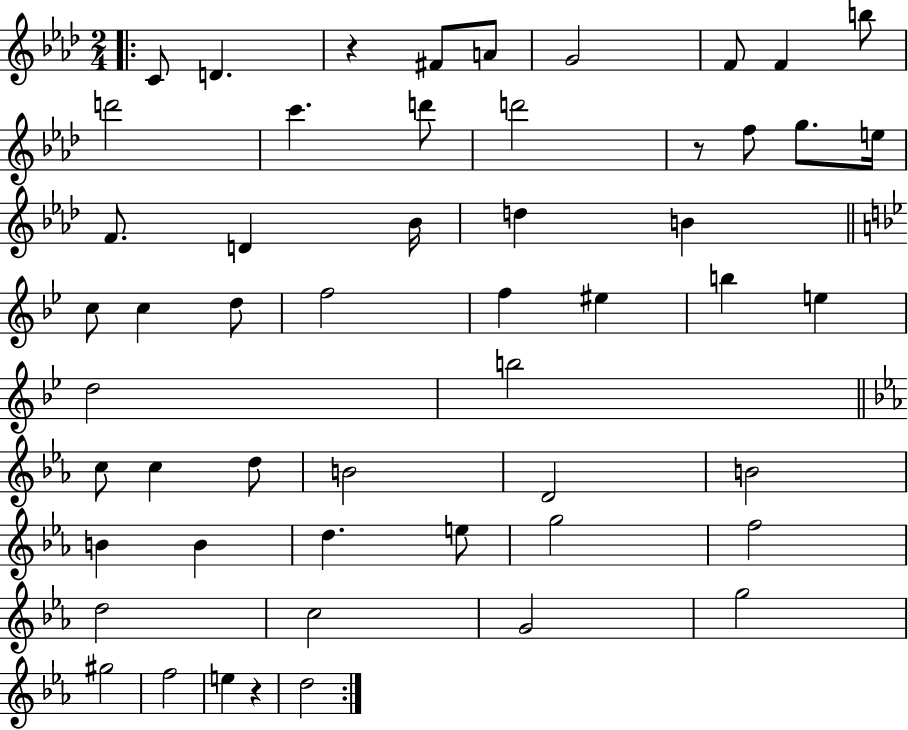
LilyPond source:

{
  \clef treble
  \numericTimeSignature
  \time 2/4
  \key aes \major
  \repeat volta 2 { \bar ".|:" c'8 d'4. | r4 fis'8 a'8 | g'2 | f'8 f'4 b''8 | \break d'''2 | c'''4. d'''8 | d'''2 | r8 f''8 g''8. e''16 | \break f'8. d'4 bes'16 | d''4 b'4 | \bar "||" \break \key g \minor c''8 c''4 d''8 | f''2 | f''4 eis''4 | b''4 e''4 | \break d''2 | b''2 | \bar "||" \break \key ees \major c''8 c''4 d''8 | b'2 | d'2 | b'2 | \break b'4 b'4 | d''4. e''8 | g''2 | f''2 | \break d''2 | c''2 | g'2 | g''2 | \break gis''2 | f''2 | e''4 r4 | d''2 | \break }
}